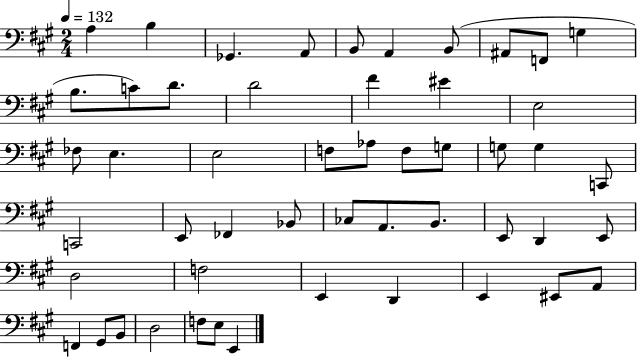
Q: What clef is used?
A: bass